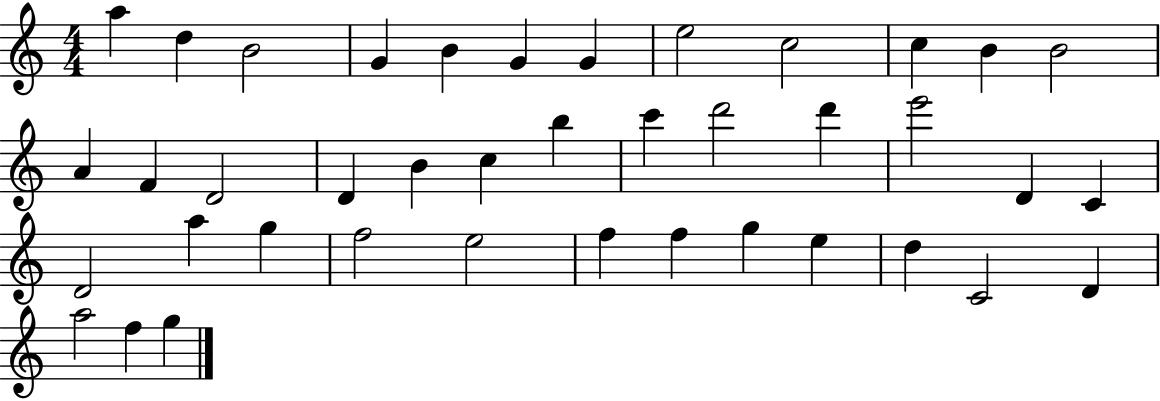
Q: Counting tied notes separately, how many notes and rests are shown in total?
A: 40